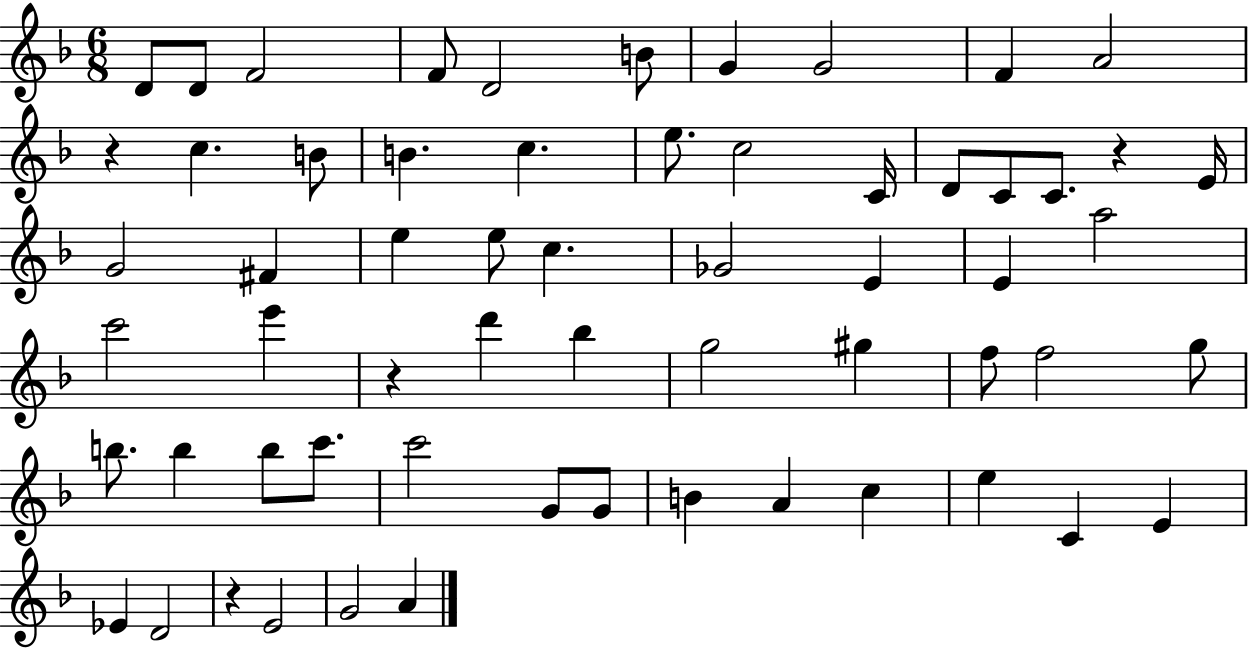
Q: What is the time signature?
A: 6/8